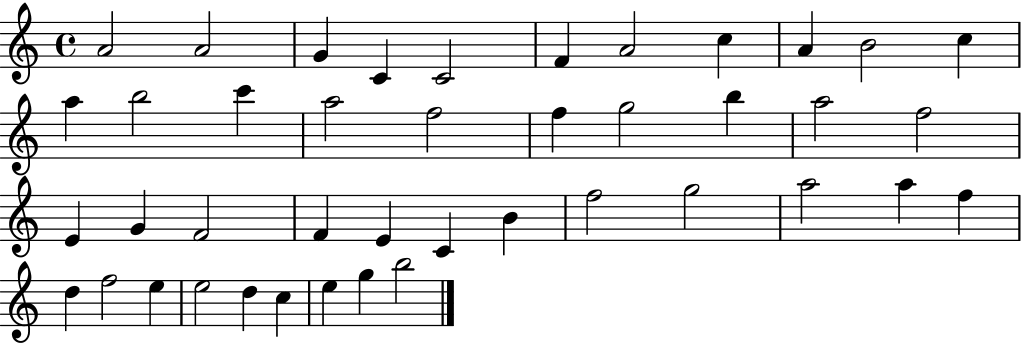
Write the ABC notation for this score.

X:1
T:
M:C
L:1/8
K:C
A4 A4 | G2 C2 C4 | F2 A4 c2 | A2 B4 c2 |
a2 b4 c'2 | a4 f4 | f2 g4 b2 | a4 f4 |
E2 G2 F4 | F2 E2 C2 B2 | f4 g4 | a4 a2 f2 |
d2 f4 e2 | e4 d2 c2 | e2 g2 b4 |]